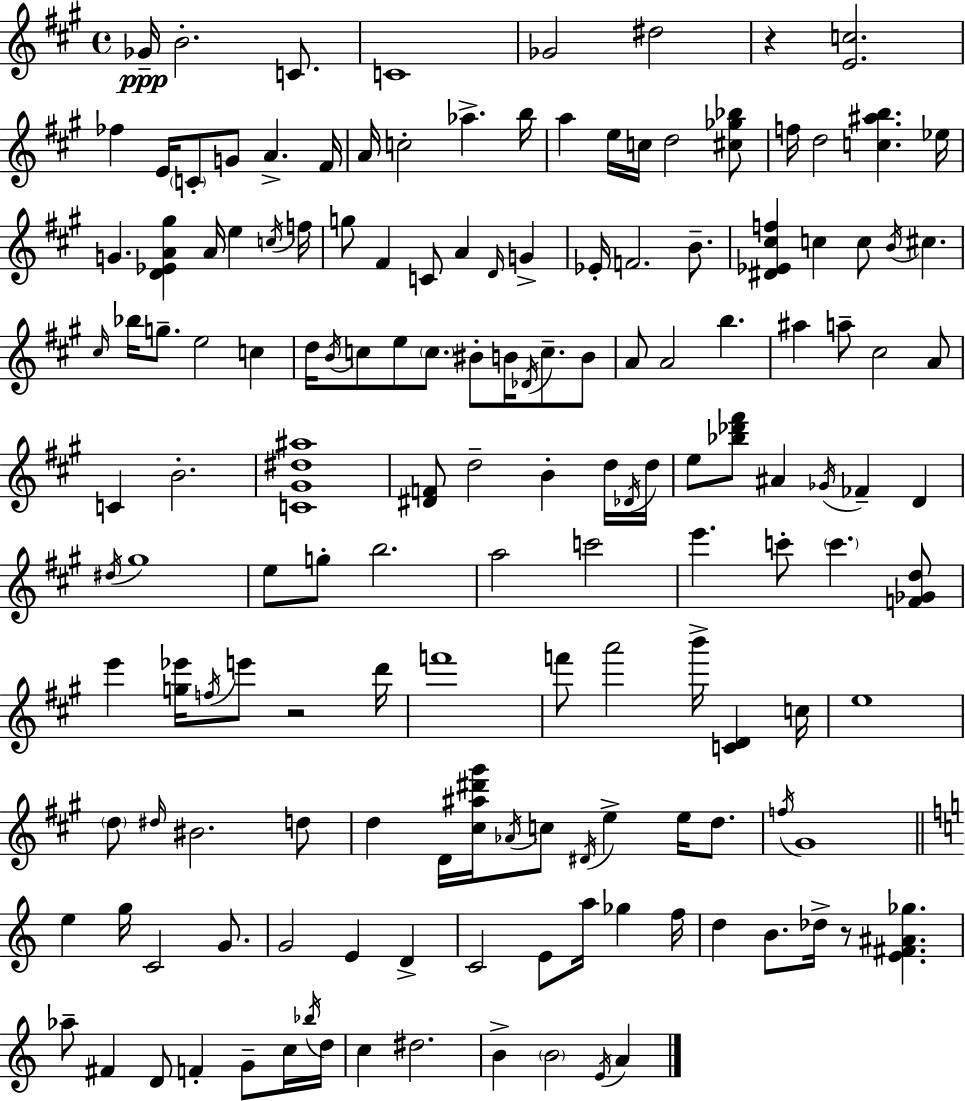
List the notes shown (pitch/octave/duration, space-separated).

Gb4/s B4/h. C4/e. C4/w Gb4/h D#5/h R/q [E4,C5]/h. Fb5/q E4/s C4/e G4/e A4/q. F#4/s A4/s C5/h Ab5/q. B5/s A5/q E5/s C5/s D5/h [C#5,Gb5,Bb5]/e F5/s D5/h [C5,A#5,B5]/q. Eb5/s G4/q. [D4,Eb4,A4,G#5]/q A4/s E5/q {C5/s} F5/s G5/e F#4/q C4/e A4/q {D4/s} G4/q Eb4/s F4/h. B4/e. [D#4,Eb4,C#5,F5]/q C5/q C5/e {B4/s} C#5/q. {C#5/s} Bb5/s G5/e. E5/h C5/q D5/s {B4/s} C5/e E5/e C5/e. B#4/e B4/s {Db4/s} C5/e. B4/e A4/e A4/h B5/q. A#5/q A5/e C#5/h A4/e C4/q B4/h. [C4,G#4,D#5,A#5]/w [D#4,F4]/e D5/h B4/q D5/s {Db4/s} D5/s E5/e [Bb5,Db6,F#6]/e A#4/q {Gb4/s} Fb4/q D4/q {D#5/s} G#5/w E5/e G5/e B5/h. A5/h C6/h E6/q. C6/e C6/q. [F4,Gb4,D5]/e E6/q [G5,Eb6]/s {F5/s} E6/e R/h D6/s F6/w F6/e A6/h B6/s [C4,D4]/q C5/s E5/w D5/e {D#5/s} B#4/h. D5/e D5/q D4/s [C#5,A#5,D#6,G#6]/s {Ab4/s} C5/e {D#4/s} E5/q E5/s D5/e. {F5/s} G#4/w E5/q G5/s C4/h G4/e. G4/h E4/q D4/q C4/h E4/e A5/s Gb5/q F5/s D5/q B4/e. Db5/s R/e [E4,F#4,A#4,Gb5]/q. Ab5/e F#4/q D4/e F4/q G4/e C5/s {Bb5/s} D5/s C5/q D#5/h. B4/q B4/h {E4/s} A4/q